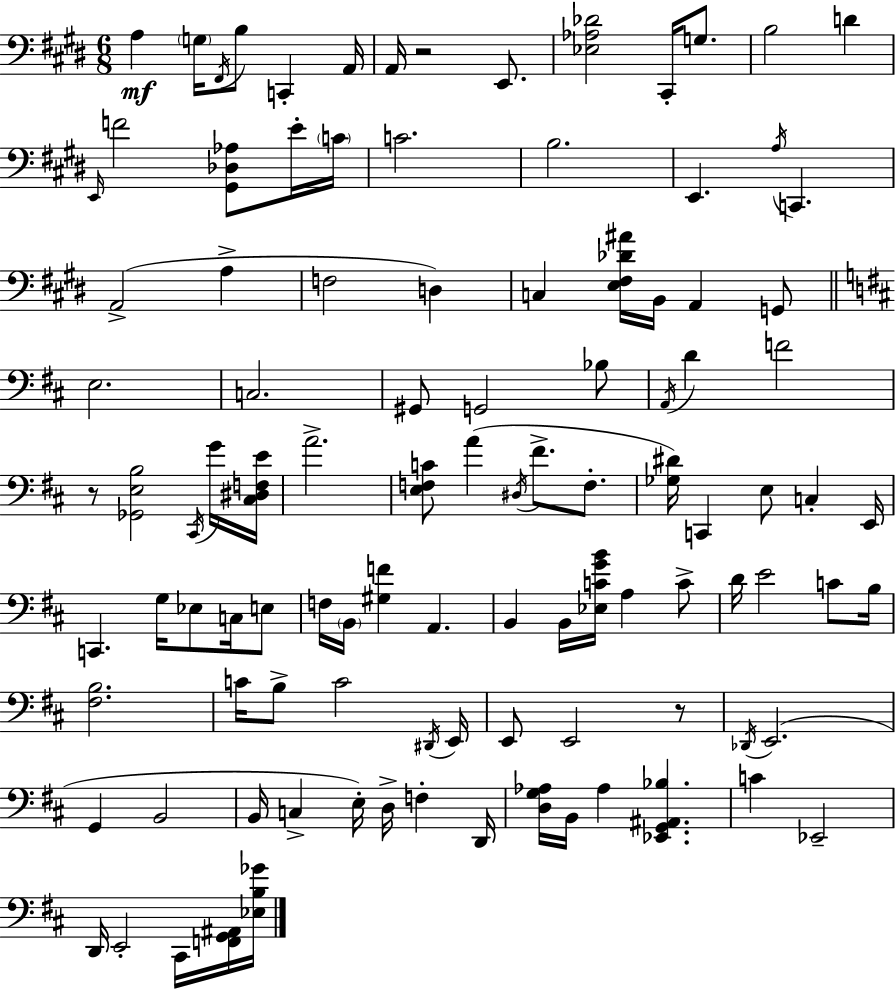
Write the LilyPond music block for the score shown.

{
  \clef bass
  \numericTimeSignature
  \time 6/8
  \key e \major
  a4\mf \parenthesize g16 \acciaccatura { fis,16 } b8 c,4-. a,16 | a,16 r2 e,8. | <ees aes des'>2 cis,16-. g8. | b2 d'4 | \break \grace { e,16 } f'2 <gis, des aes>8 e'16-. \parenthesize c'16 | c'2. | b2. | e,4. \acciaccatura { a16 } c,4. | \break a,2->( a4-> | f2 d4) | c4 <e fis des' ais'>16 b,16 a,4 g,8 | \bar "||" \break \key d \major e2. | c2. | gis,8 g,2 bes8 | \acciaccatura { a,16 } d'4 f'2 | \break r8 <ges, e b>2 \acciaccatura { cis,16 } g'16 <cis dis f e'>16 | a'2.-> | <e f c'>8 a'4( \acciaccatura { dis16 } fis'8.-> f8.-. | <ges dis'>16) c,4 e8 c4-. e,16 | \break c,4. g16 ees8 c16 e8 | f16 \parenthesize b,16 <gis f'>4 a,4. | b,4 b,16 <ees c' g' b'>16 a4 c'8-> | d'16 e'2 c'8 b16 | \break <fis b>2. | c'16 b8-> c'2 \acciaccatura { dis,16 } e,16 | e,8 e,2 r8 | \acciaccatura { des,16 } e,2.( | \break g,4 b,2 | b,16 c4-> e16-.) d16-> f4-. d,16 | <d g aes>16 b,16 aes4 <ees, g, ais, bes>4. | c'4 ees,2-- | \break d,16 e,2-. cis,16 <f, g, ais,>16 <ees b ges'>16 | \bar "|."
}